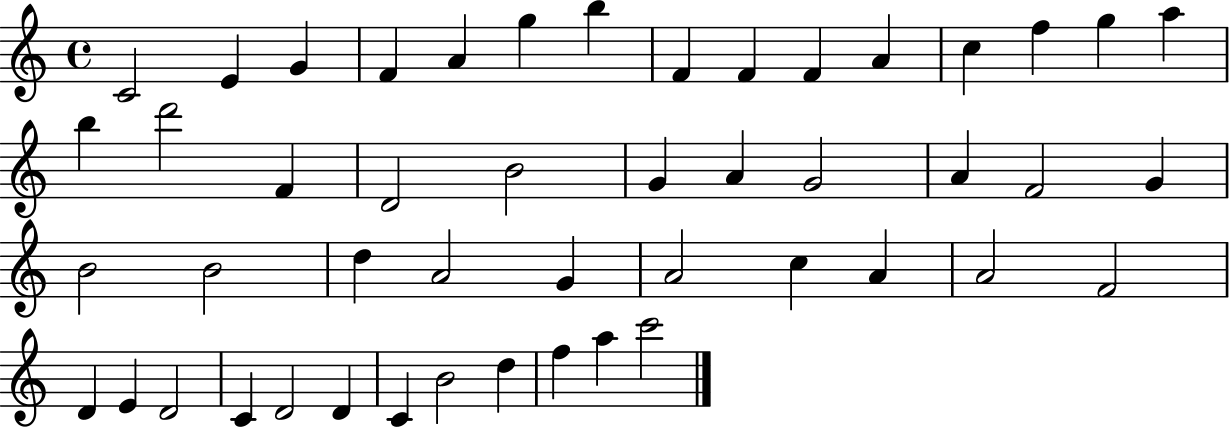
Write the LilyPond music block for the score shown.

{
  \clef treble
  \time 4/4
  \defaultTimeSignature
  \key c \major
  c'2 e'4 g'4 | f'4 a'4 g''4 b''4 | f'4 f'4 f'4 a'4 | c''4 f''4 g''4 a''4 | \break b''4 d'''2 f'4 | d'2 b'2 | g'4 a'4 g'2 | a'4 f'2 g'4 | \break b'2 b'2 | d''4 a'2 g'4 | a'2 c''4 a'4 | a'2 f'2 | \break d'4 e'4 d'2 | c'4 d'2 d'4 | c'4 b'2 d''4 | f''4 a''4 c'''2 | \break \bar "|."
}